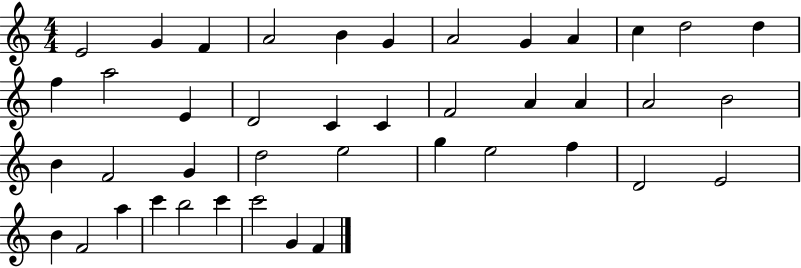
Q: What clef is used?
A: treble